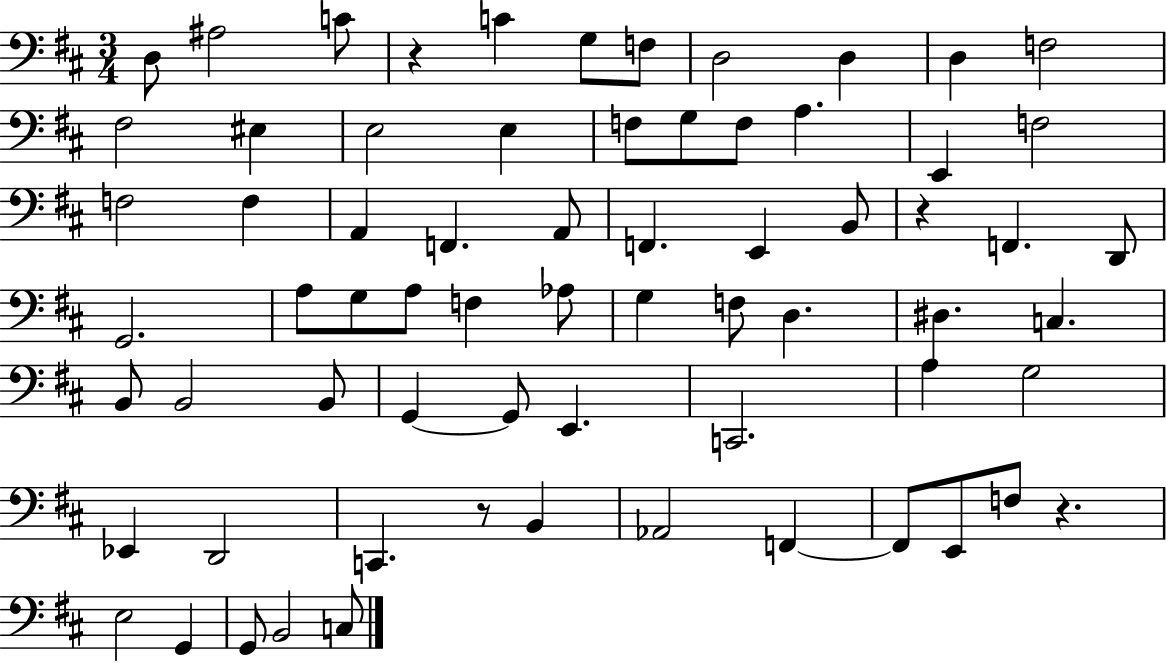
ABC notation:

X:1
T:
M:3/4
L:1/8
K:D clef=bass
D, ^A,4 =C | z2 =C2 G, =F, | D,4 D,2 | D,2 =F,4 |
F,4 ^E,2 | E,4 E,2 | =F, G, =F, A,3 | E,,2 =F,4 |
=F,4 =F,2 | A,,2 =F,,3 A,, | =F,,3 E,,2 B,, | z2 =F,,3 D,, |
G,,6 | A, G, A, =F,2 _A, | G,2 =F, D,3 | ^D,3 =C,3 |
B,, B,,4 B,, | G,,2- G,, E,,3 | =C,,6 | A,2 G,4 |
_E,,2 D,,4 | =C,,3 z B,,2 | _A,,4 =F,,2- | =F,, E,, =F, z3 |
E,4 G,,2 | G,, B,,4 =C, |]